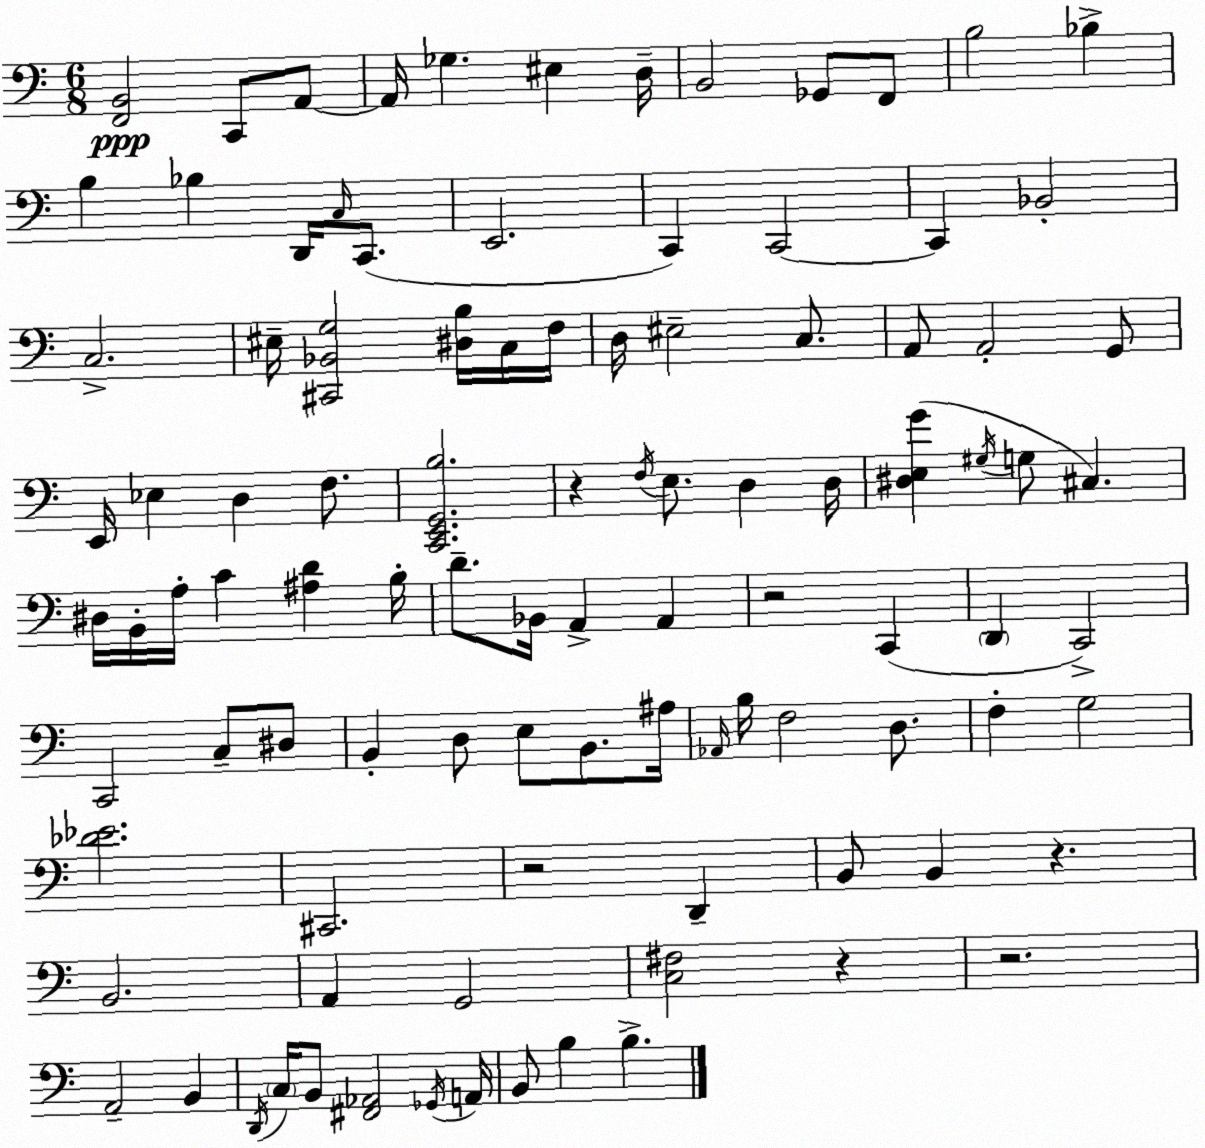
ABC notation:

X:1
T:
M:6/8
L:1/8
K:C clef=bass
!ppp![F,,B,,]4 C,, A,,- | A,,/2 _G,3 ^E,2 !tenuto!D,/2 | B,,4 _G,, F,, | B,4 !accent!_B,2 |
B,2 _B,2 D,,/2 {C,/2} (C,,3/2 | E,,6 | C,,2) C,,4- | C,,2 ._B,,4 |
!accent!C,6 | !tenuto!^E,/2 [^C,,_B,,G,]4 [^D,=B,]/2 =C,/2 F,/2 | D,/2 !tenuto!^E,4 C,3/2 | A,, .A,,4 G,, |
E,,/2 _E,2 D,2 F,3/2 | [C,,E,,G,,B,]6 | z2 {/F,/2} E,3/2 D,2 D,/2 | ([^D,E,G]2 {/^G,/2} =G, ^C,3) |
^D,/2 .B,,/2 .A,/2 C2 [^A,=D]2 .B,/2 | !tenuto!D3/2 _B,,/2 !accent!A,,2 A,,2 | z4 (C,,2 | D,,2 !accent!C,,4) |
C,,4 !tenuto!C, ^D, | .B,,2 D, E, B,,3/2 ^A,/2 | {_A,,/2} B,/2 F,4 D,3/2 | .F,2 G,4 |
[_D_E]6 | ^C,,6 | z4 !tenuto!D,,2 | B,, B,,2 z3 |
B,,6 | A,,2 G,,4 | [C,^F,]4 z2 | z6 |
!tenuto!A,,4 B,,2 | {/D,,/2} C,/2 B,, [^F,,_A,,]4 {/_G,,/2} =A,,/2 | B,, B,2 !accent!B,3 |]